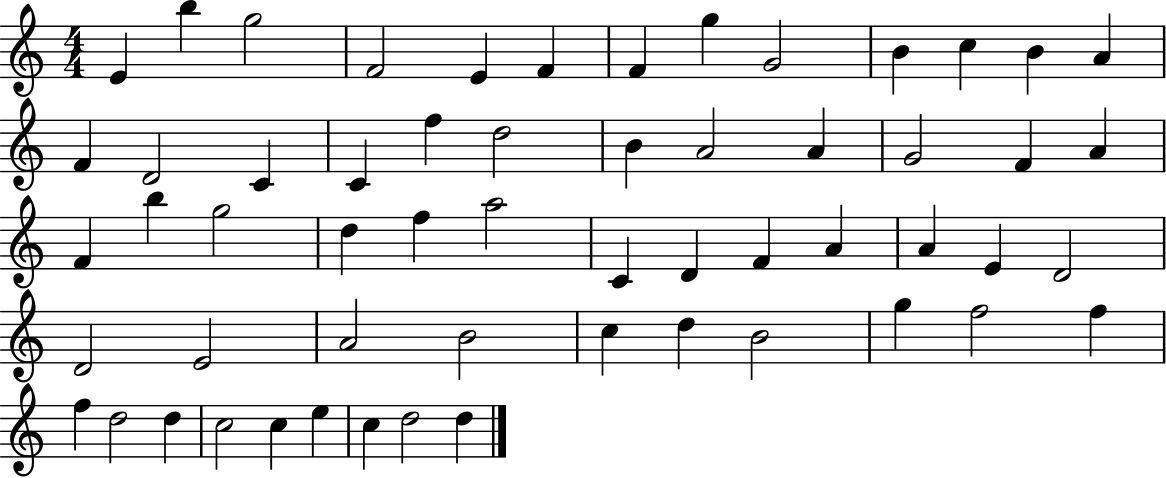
E4/q B5/q G5/h F4/h E4/q F4/q F4/q G5/q G4/h B4/q C5/q B4/q A4/q F4/q D4/h C4/q C4/q F5/q D5/h B4/q A4/h A4/q G4/h F4/q A4/q F4/q B5/q G5/h D5/q F5/q A5/h C4/q D4/q F4/q A4/q A4/q E4/q D4/h D4/h E4/h A4/h B4/h C5/q D5/q B4/h G5/q F5/h F5/q F5/q D5/h D5/q C5/h C5/q E5/q C5/q D5/h D5/q